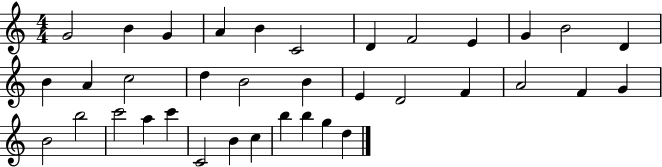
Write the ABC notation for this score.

X:1
T:
M:4/4
L:1/8
K:C
G4 B2 G2 | A2 B2 C4 | D2 F4 E2 | G2 B4 D2 |
B2 A2 c4 | d2 B4 B2 | E2 D4 F2 | A4 F2 G2 |
B4 b4 | c'4 a2 c'2 | C4 B2 c2 | b2 b2 g2 d2 |]